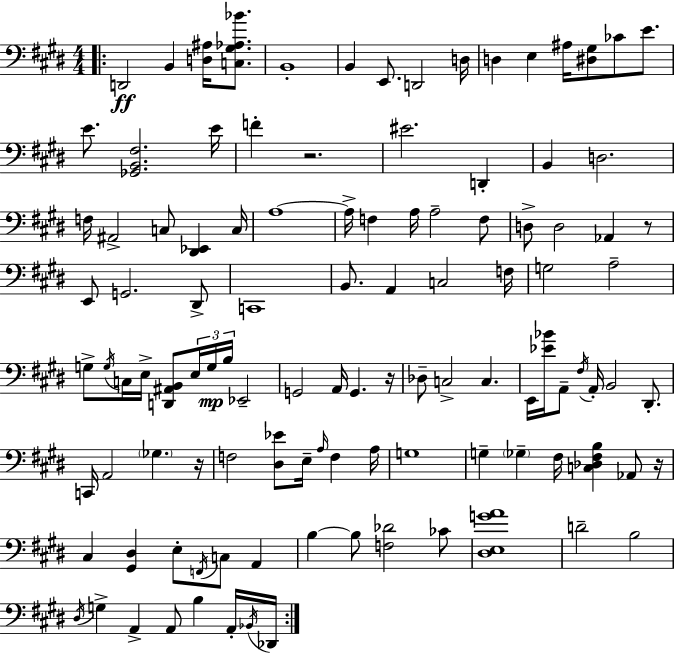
X:1
T:
M:4/4
L:1/8
K:E clef=bass
|: !ff!=D,,4 B,,2 [=D,^A,]/2 [=C,G,_A,_B]3/2 | .B,,8 | B,,2 E,,3/2 =D,,4 =D,/2 | =D,2 E,2 ^A,/2 [^D,G,] _C E3/2 |
E3/2 [_G,,B,,F,]6 E/2 | .=F2 z6 | ^E6 .=D,,2 | B,,2 =D,6 |
=F,/2 !accent!^A,,4 =C, [D,,_E,,]2 =C,/2 | A,8- | !accent!A,/2 =F,2 A,/2 !tenuto!A,4 =F, | !accent!=D, =D,4 _A,,2 z |
E,, =G,,6 !accent!D,, | =C,,8 | B,,3/2 A,,2 =C,4 =F,/2 | =G,4 !tenuto!A,4 |
!accent!=G, {/=G,/2} =C,/2 !accent!E,/2 [=D,,^A,,B,,] (3E,/2 !mp!=G,/2 B,/2 !tenuto!_E,,4 | =G,,4 A,,/2 =G,,3 z/2 | !tenuto!_D, !accent!=C,4 =C,3 | E,,/2 [_E_B]/2 !tenuto!A,, {/F,/2} .A,,/2 =B,,4 .D,,3/2 |
=C,,/2 A,,4 _G,3 z/2 | =F,4 [D,_E] !tenuto!=E,/2 {A,/2} =F,2 A,/2 | =G,8 | !tenuto!=G,2 !tenuto!_G,2 F,/2 [=C,_D,F,B,]2 _A,, z/2 |
C,2 [G,,D,]2 .E, {/=F,,/2} =C, A,,2 | B,2- B, [=F,_D]4 _C | [D,E,=GA]8 | !tenuto!=D4 B,4 |
{/D,/2} !accent!=G,2 !accent!A,,2 A,, B,2 .A,,/2 {/_B,,/2} _D,,/2 :|